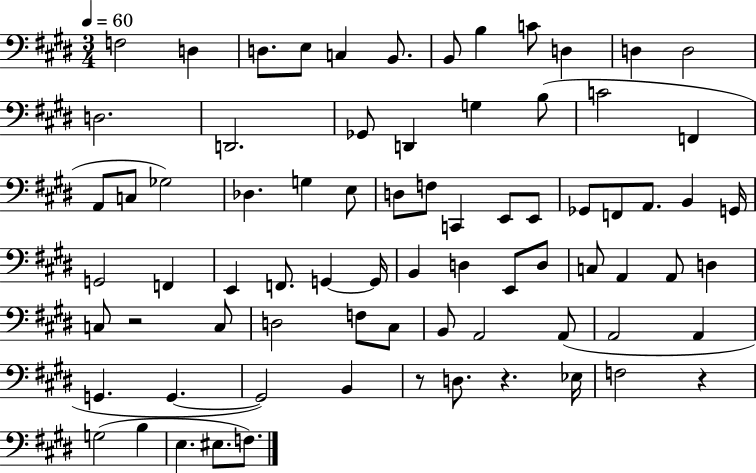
{
  \clef bass
  \numericTimeSignature
  \time 3/4
  \key e \major
  \tempo 4 = 60
  f2 d4 | d8. e8 c4 b,8. | b,8 b4 c'8 d4 | d4 d2 | \break d2. | d,2. | ges,8 d,4 g4 b8( | c'2 f,4 | \break a,8 c8 ges2) | des4. g4 e8 | d8 f8 c,4 e,8 e,8 | ges,8 f,8 a,8. b,4 g,16 | \break g,2 f,4 | e,4 f,8. g,4~ g,16 | b,4 d4 e,8 d8 | c8 a,4 a,8 d4 | \break c8 r2 c8 | d2 f8 cis8 | b,8 a,2 a,8( | a,2 a,4 | \break g,4. g,4.~ | g,2) b,4 | r8 d8. r4. ees16 | f2 r4 | \break g2( b4 | e4. eis8. f8.) | \bar "|."
}